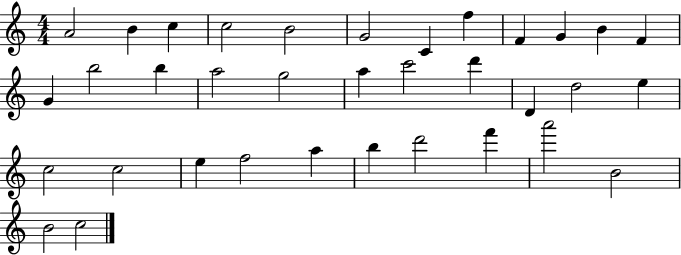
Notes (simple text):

A4/h B4/q C5/q C5/h B4/h G4/h C4/q F5/q F4/q G4/q B4/q F4/q G4/q B5/h B5/q A5/h G5/h A5/q C6/h D6/q D4/q D5/h E5/q C5/h C5/h E5/q F5/h A5/q B5/q D6/h F6/q A6/h B4/h B4/h C5/h